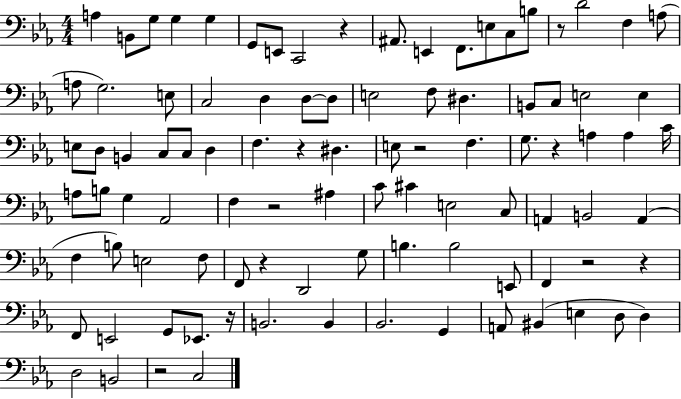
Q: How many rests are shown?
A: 11